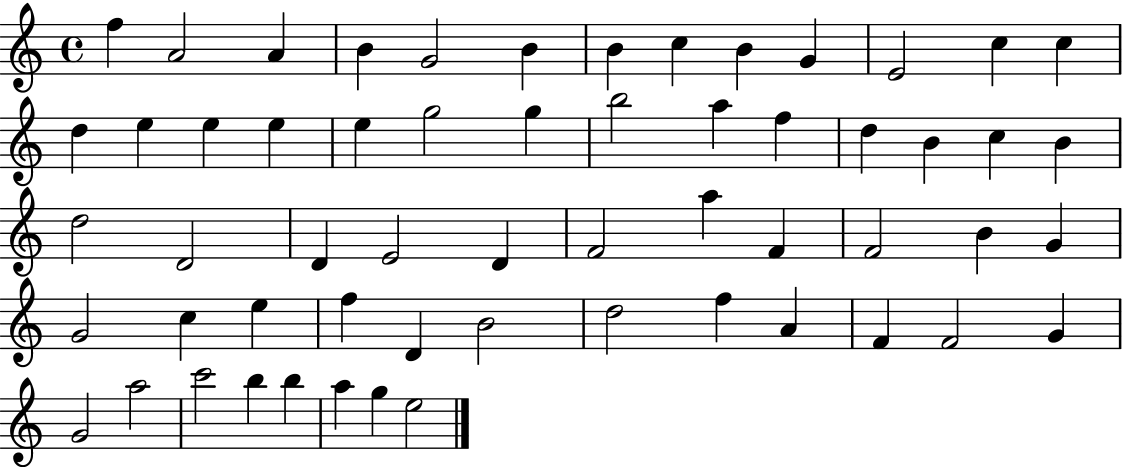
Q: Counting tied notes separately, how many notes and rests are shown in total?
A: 58